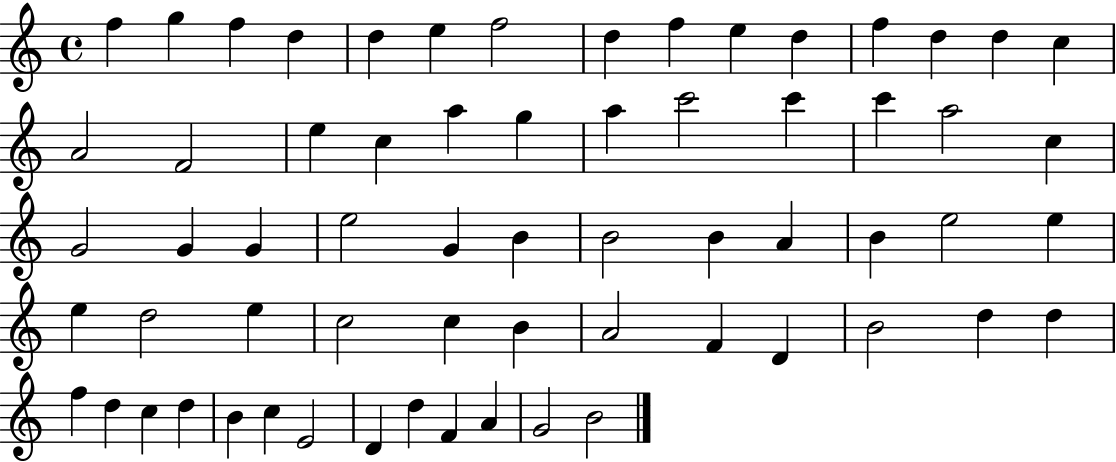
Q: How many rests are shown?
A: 0